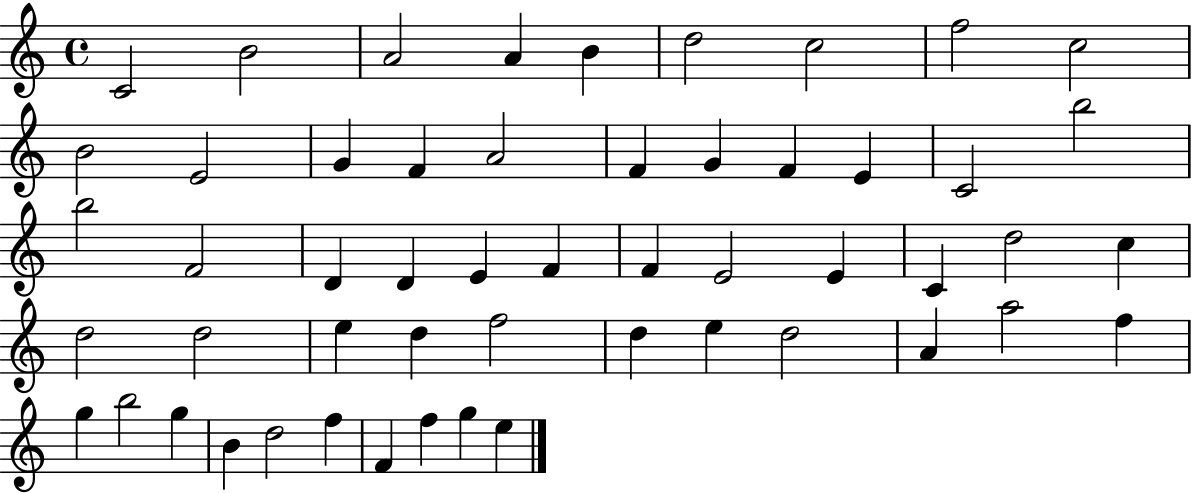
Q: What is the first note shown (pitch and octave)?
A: C4